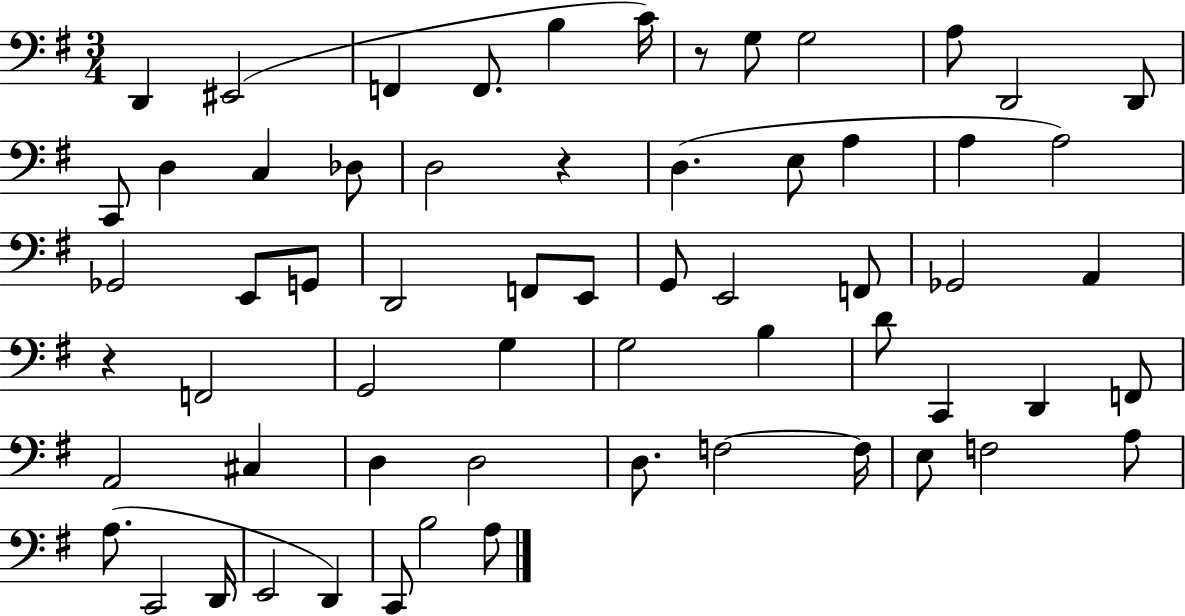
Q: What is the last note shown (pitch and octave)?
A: A3